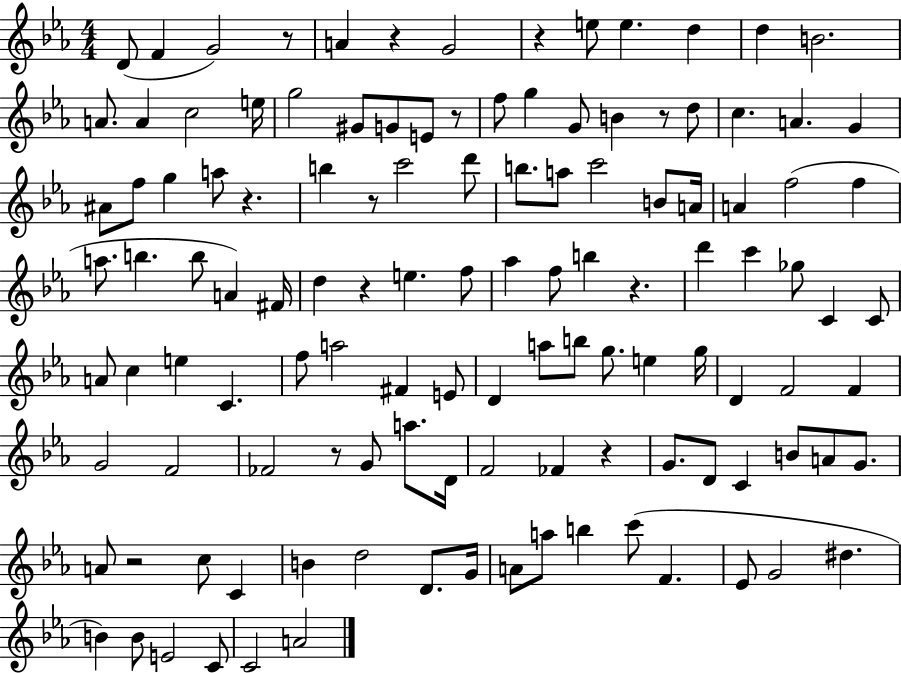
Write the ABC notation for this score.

X:1
T:
M:4/4
L:1/8
K:Eb
(D F2 G4) z | =A2 z2 G4 | z2 =e =e3 d2 | d2 =B6 |
=A3/2 =A2 c4 =e/2 | g4 ^G =G =E z | f g2 G =B2 z d | c3 =A3 G2 |
^A f g2 =a z3 | =b2 z c'4 d' | =b3/2 =a c'4 =B =A/2 | =A2 (f4 f2 |
=a3/2 =b3 =b =A2) ^F/2 | d2 z2 =e3 f | a2 f =b2 z3 | d'2 c'2 _g C2 C |
=A c2 =e2 C3 | f =a4 ^F2 =E | D2 =a =b g3/2 =e2 g/2 | D2 F4 F2 |
G4 F4 | _F4 z G =a3/2 D/2 | F4 _F2 z2 | G3/2 D C2 =B =A G3/2 |
=A z4 c C2 | =B2 d4 D3/2 G/2 | =A =a =b2 (c' F3 | E G4 ^d3 |
=B2) =B =E4 C | C4 =A4 |]